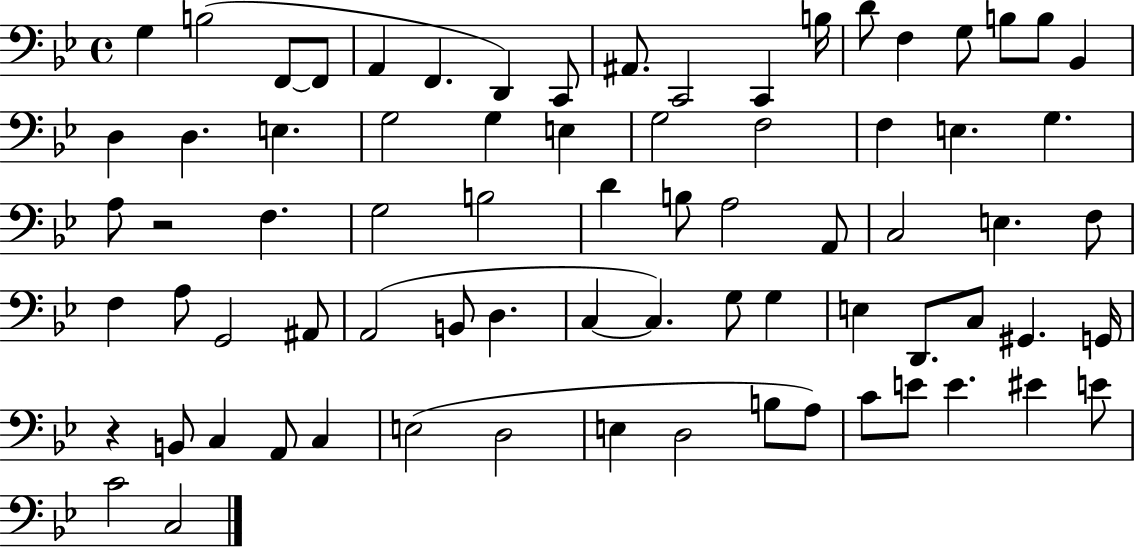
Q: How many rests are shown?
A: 2